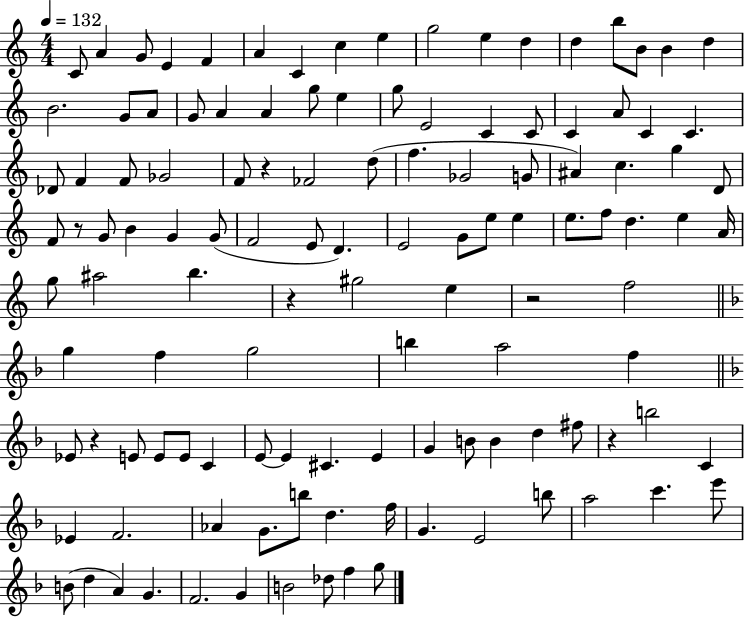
X:1
T:
M:4/4
L:1/8
Q:1/4=132
K:C
C A2 G E2 F2 | A2 C2 c2 e2 | g4 e2 d2 | d2 b B B2 d2 |
B6 G A | G A2 A2 g e2 | g E4 C2 C | C2 A C2 C3 |
_D F2 F _G4 | F z2 _F4 (d | f3 _G4 =G | ^A2) c3 g2 D |
F z G B2 G2 (G | F4 E D3) | E4 G e e2 | e3/2 f d3 e2 A/2 |
g ^a4 b3 | z2 ^g4 e2 | z4 f4 ||
K:F
g2 f2 g4 | =b2 a4 f2 ||
K:F
_E z2 =E =E =E C2 | E- E2 ^C3 E2 | G2 =B =B2 d2 ^f | z2 =b4 C2 |
_E2 F6 | _A2 G3/2 =b d3 f/2 | G3 E4 =b | a4 c'3 e' |
(=B d2 A2) G3 | F6 G2 | =B4 _d f2 g |]